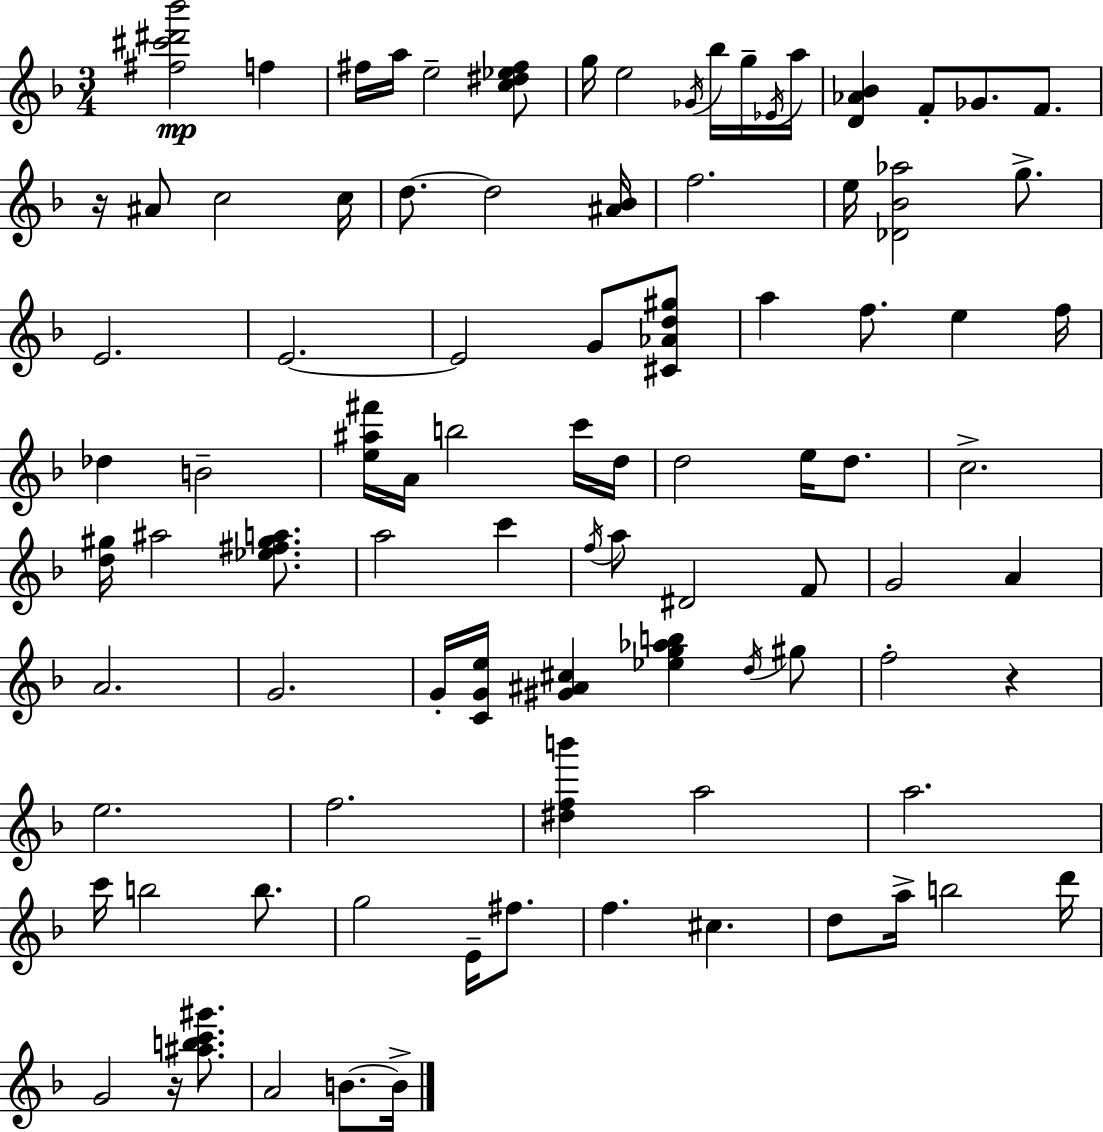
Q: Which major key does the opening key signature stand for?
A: F major